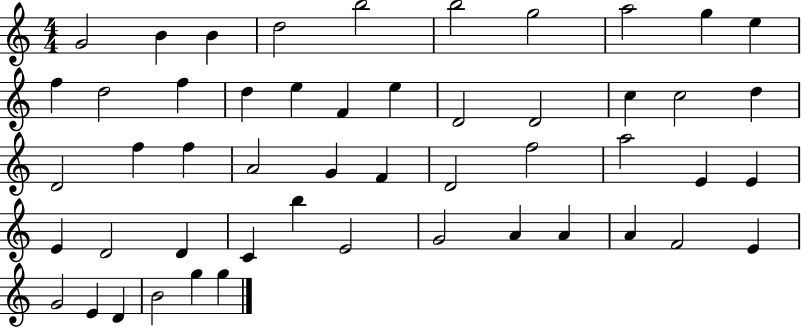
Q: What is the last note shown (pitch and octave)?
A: G5